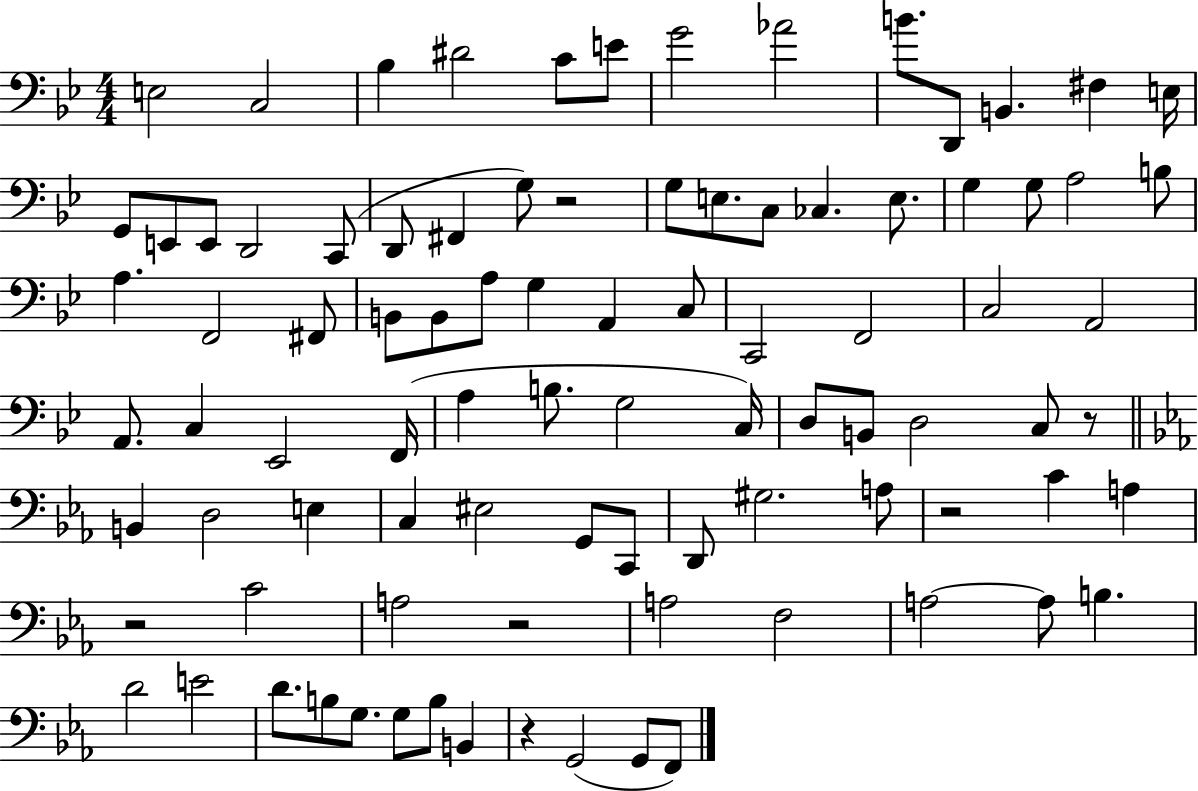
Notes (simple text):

E3/h C3/h Bb3/q D#4/h C4/e E4/e G4/h Ab4/h B4/e. D2/e B2/q. F#3/q E3/s G2/e E2/e E2/e D2/h C2/e D2/e F#2/q G3/e R/h G3/e E3/e. C3/e Cb3/q. E3/e. G3/q G3/e A3/h B3/e A3/q. F2/h F#2/e B2/e B2/e A3/e G3/q A2/q C3/e C2/h F2/h C3/h A2/h A2/e. C3/q Eb2/h F2/s A3/q B3/e. G3/h C3/s D3/e B2/e D3/h C3/e R/e B2/q D3/h E3/q C3/q E#3/h G2/e C2/e D2/e G#3/h. A3/e R/h C4/q A3/q R/h C4/h A3/h R/h A3/h F3/h A3/h A3/e B3/q. D4/h E4/h D4/e. B3/e G3/e. G3/e B3/e B2/q R/q G2/h G2/e F2/e